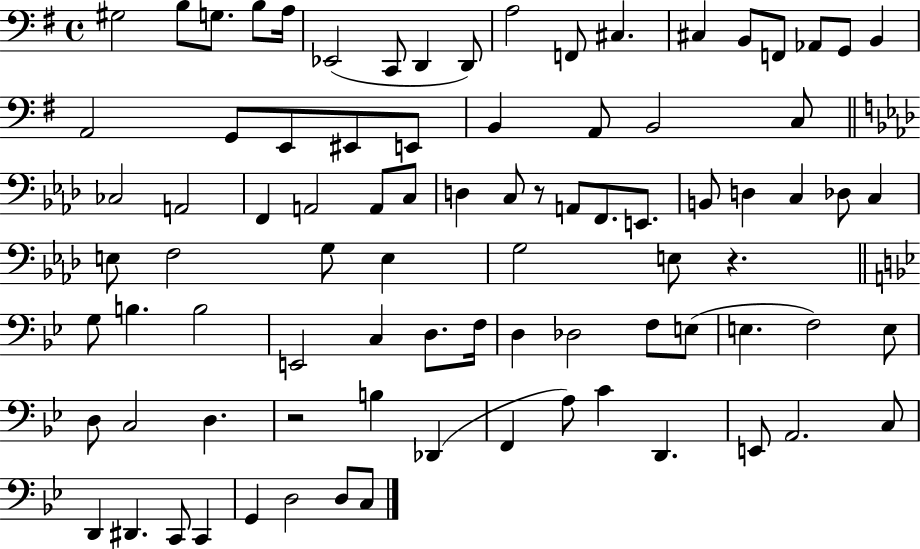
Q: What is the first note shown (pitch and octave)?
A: G#3